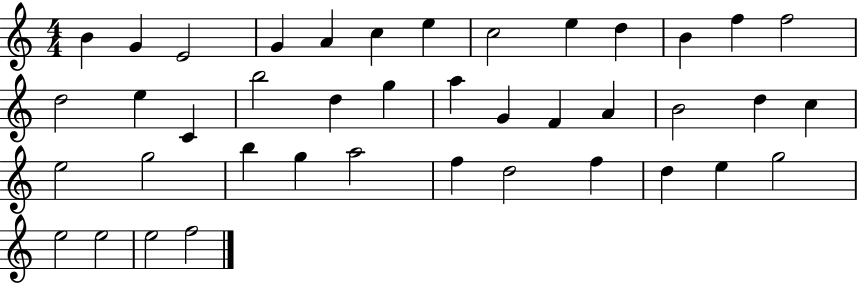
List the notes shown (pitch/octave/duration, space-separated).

B4/q G4/q E4/h G4/q A4/q C5/q E5/q C5/h E5/q D5/q B4/q F5/q F5/h D5/h E5/q C4/q B5/h D5/q G5/q A5/q G4/q F4/q A4/q B4/h D5/q C5/q E5/h G5/h B5/q G5/q A5/h F5/q D5/h F5/q D5/q E5/q G5/h E5/h E5/h E5/h F5/h